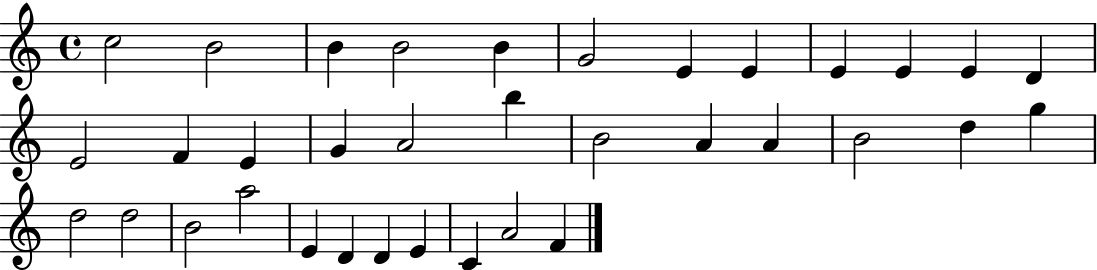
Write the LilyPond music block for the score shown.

{
  \clef treble
  \time 4/4
  \defaultTimeSignature
  \key c \major
  c''2 b'2 | b'4 b'2 b'4 | g'2 e'4 e'4 | e'4 e'4 e'4 d'4 | \break e'2 f'4 e'4 | g'4 a'2 b''4 | b'2 a'4 a'4 | b'2 d''4 g''4 | \break d''2 d''2 | b'2 a''2 | e'4 d'4 d'4 e'4 | c'4 a'2 f'4 | \break \bar "|."
}